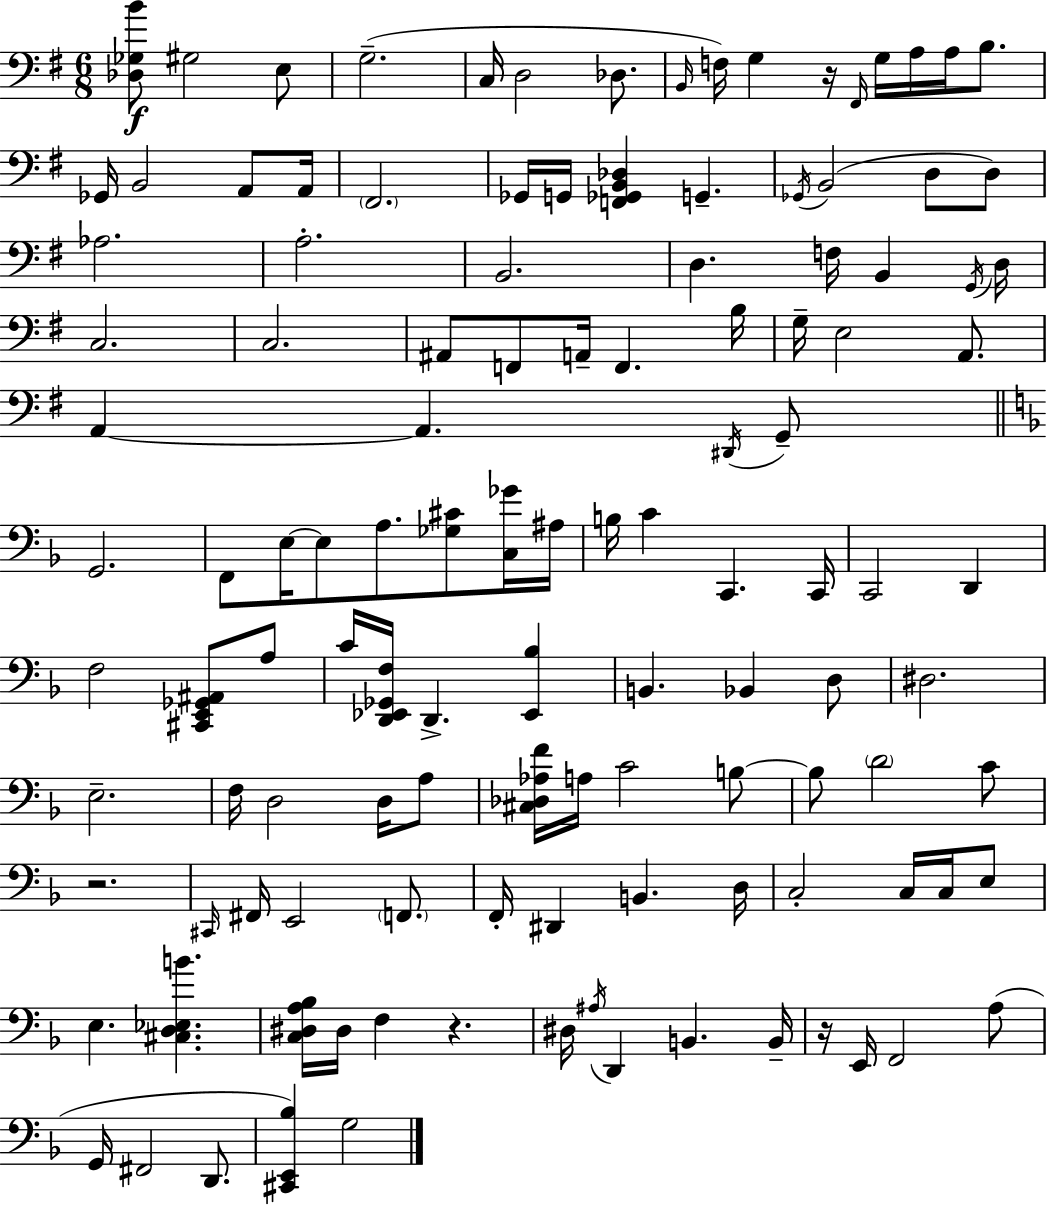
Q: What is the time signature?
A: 6/8